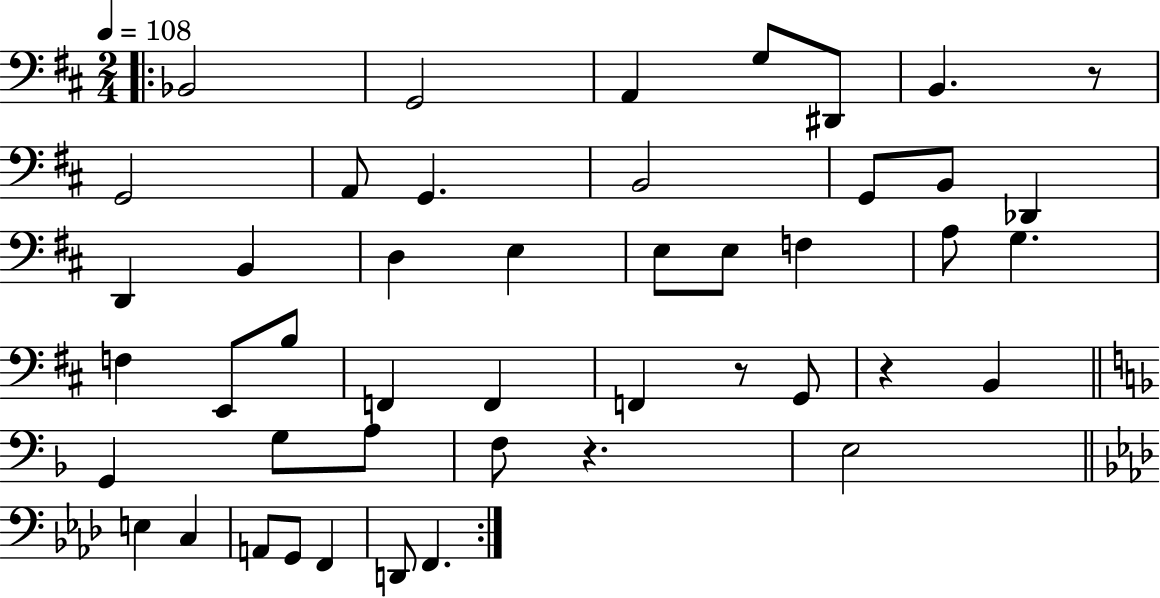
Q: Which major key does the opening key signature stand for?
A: D major